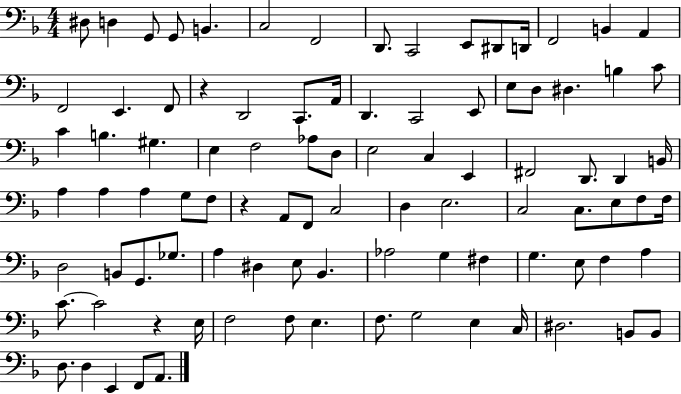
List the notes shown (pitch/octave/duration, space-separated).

D#3/e D3/q G2/e G2/e B2/q. C3/h F2/h D2/e. C2/h E2/e D#2/e D2/s F2/h B2/q A2/q F2/h E2/q. F2/e R/q D2/h C2/e. A2/s D2/q. C2/h E2/e E3/e D3/e D#3/q. B3/q C4/e C4/q B3/q. G#3/q. E3/q F3/h Ab3/e D3/e E3/h C3/q E2/q F#2/h D2/e. D2/q B2/s A3/q A3/q A3/q G3/e F3/e R/q A2/e F2/e C3/h D3/q E3/h. C3/h C3/e. E3/e F3/e F3/s D3/h B2/e G2/e. Gb3/e. A3/q D#3/q E3/e Bb2/q. Ab3/h G3/q F#3/q G3/q. E3/e F3/q A3/q C4/e. C4/h R/q E3/s F3/h F3/e E3/q. F3/e. G3/h E3/q C3/s D#3/h. B2/e B2/e D3/e. D3/q E2/q F2/e A2/e.